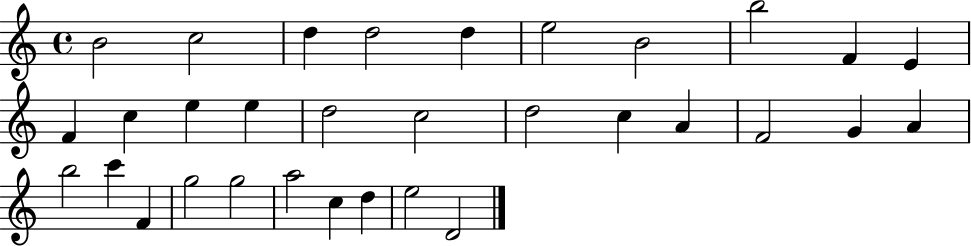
{
  \clef treble
  \time 4/4
  \defaultTimeSignature
  \key c \major
  b'2 c''2 | d''4 d''2 d''4 | e''2 b'2 | b''2 f'4 e'4 | \break f'4 c''4 e''4 e''4 | d''2 c''2 | d''2 c''4 a'4 | f'2 g'4 a'4 | \break b''2 c'''4 f'4 | g''2 g''2 | a''2 c''4 d''4 | e''2 d'2 | \break \bar "|."
}